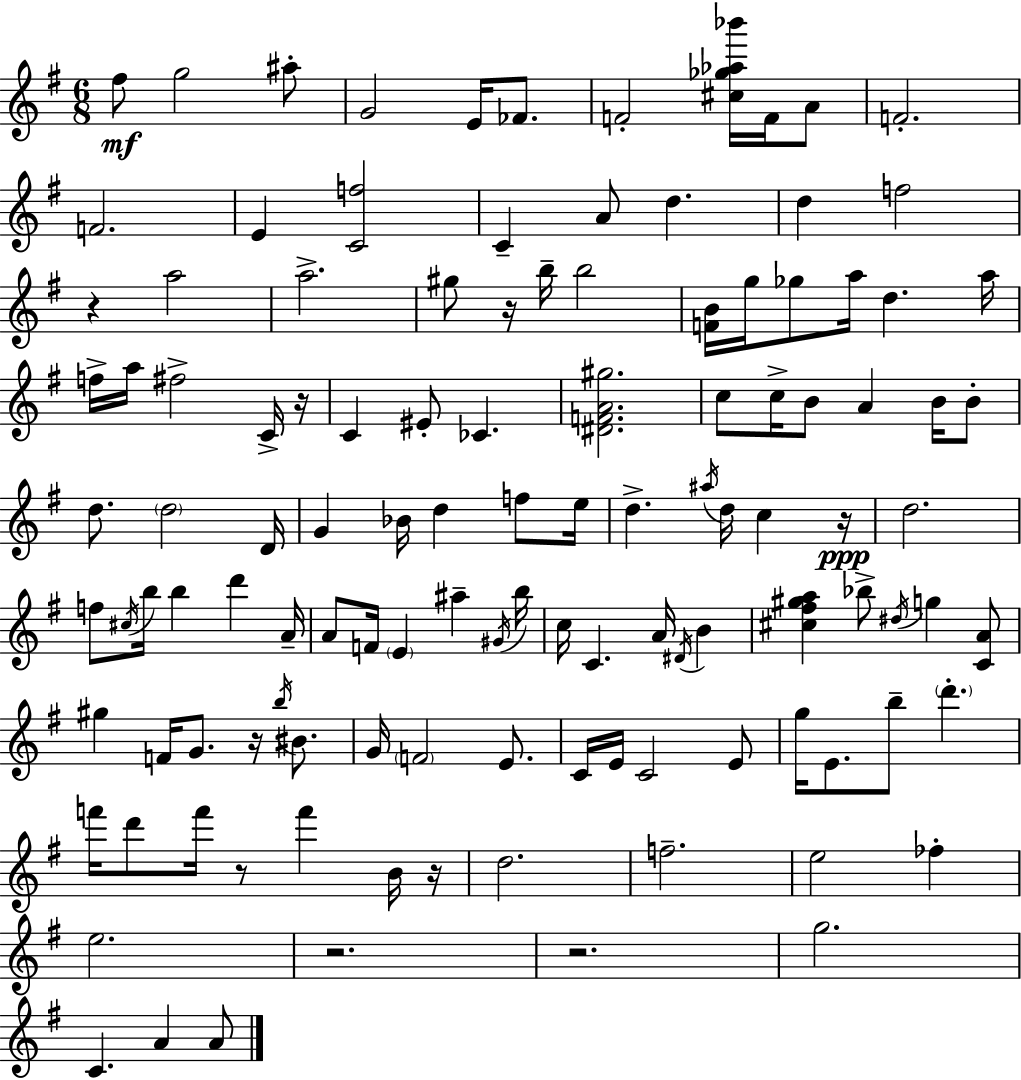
X:1
T:
M:6/8
L:1/8
K:G
!mf!f g4 .^a | G4 E/2 _F3/2 | .=F4 [^c_g_a_b']/2 =F/2 =A | .=F6 |
=F6 | E2 [C=f]4 | !tenuto!C2 A d3 | d2 =f4 |
z2 a4 | !accent!a6 | ^g z/2 !tenuto!b/2 b4 | [=FB]/2 g/2 _g a/2 d3 a/2 |
!accent!=f/2 a/2 !accent!^f4 !accent!C/2 z/2 | C2 .^E _C3 | [^D=FA^g]6 | c !accent!c/2 B A2 B/2 .B |
d3/2 d4 D/2 | G2 _B/2 d2 =f e/2 | !accent!d3 {/^a/2} d/2 c2 !ppp!z/2 | d6 |
=f {/^c/2} b/2 b2 d'2 !tenuto!A/2 | A =F/2 E2 !tenuto!^a2 {/^G/2} b/2 | c/2 C3 A/2 {/^D/2} B2 | [^cf^ga]2 !accent!_b {/^d/2} =g2 [=CA] |
^g2 =F/2 =G3/2 z/2 {/b/2} ^B3/2 | G/2 =F4 E3/2 | C/2 E/2 C4 E | g/2 E3/2 !tenuto!b .d'3 |
=f'/2 d' =f'/2 z =f'2 B/2 z/2 | d6 | !tenuto!=f6 | e4 ._f2 |
e6 | z6 | z6 | g6 |
C3 A2 A |]